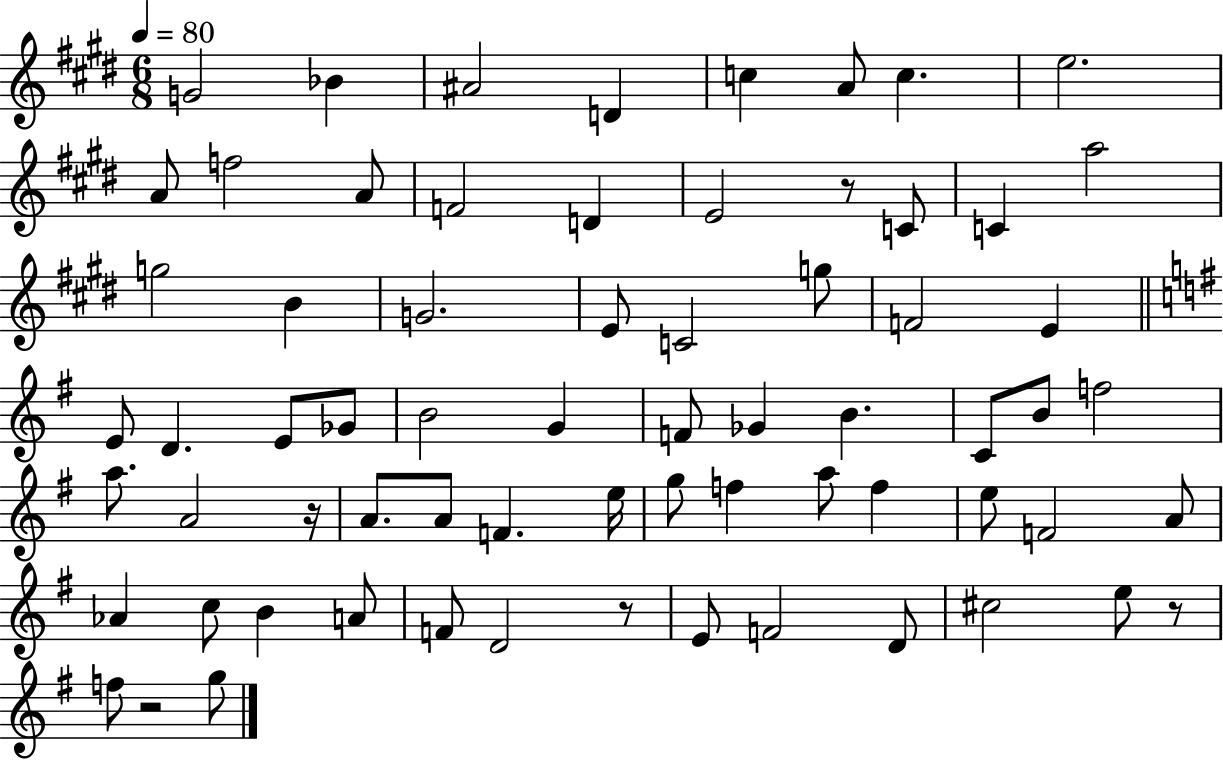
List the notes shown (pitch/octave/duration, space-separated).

G4/h Bb4/q A#4/h D4/q C5/q A4/e C5/q. E5/h. A4/e F5/h A4/e F4/h D4/q E4/h R/e C4/e C4/q A5/h G5/h B4/q G4/h. E4/e C4/h G5/e F4/h E4/q E4/e D4/q. E4/e Gb4/e B4/h G4/q F4/e Gb4/q B4/q. C4/e B4/e F5/h A5/e. A4/h R/s A4/e. A4/e F4/q. E5/s G5/e F5/q A5/e F5/q E5/e F4/h A4/e Ab4/q C5/e B4/q A4/e F4/e D4/h R/e E4/e F4/h D4/e C#5/h E5/e R/e F5/e R/h G5/e